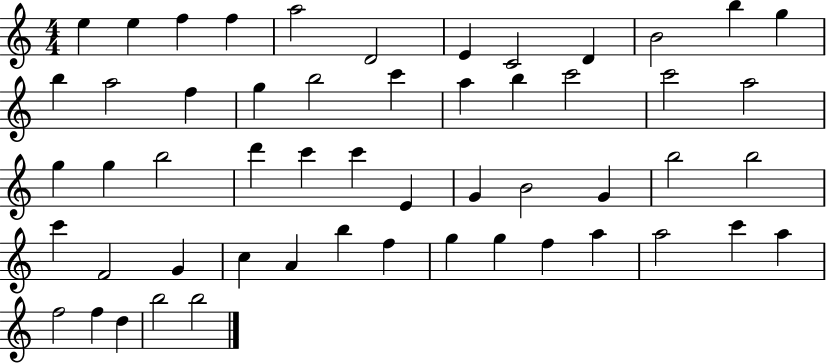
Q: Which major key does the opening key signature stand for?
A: C major